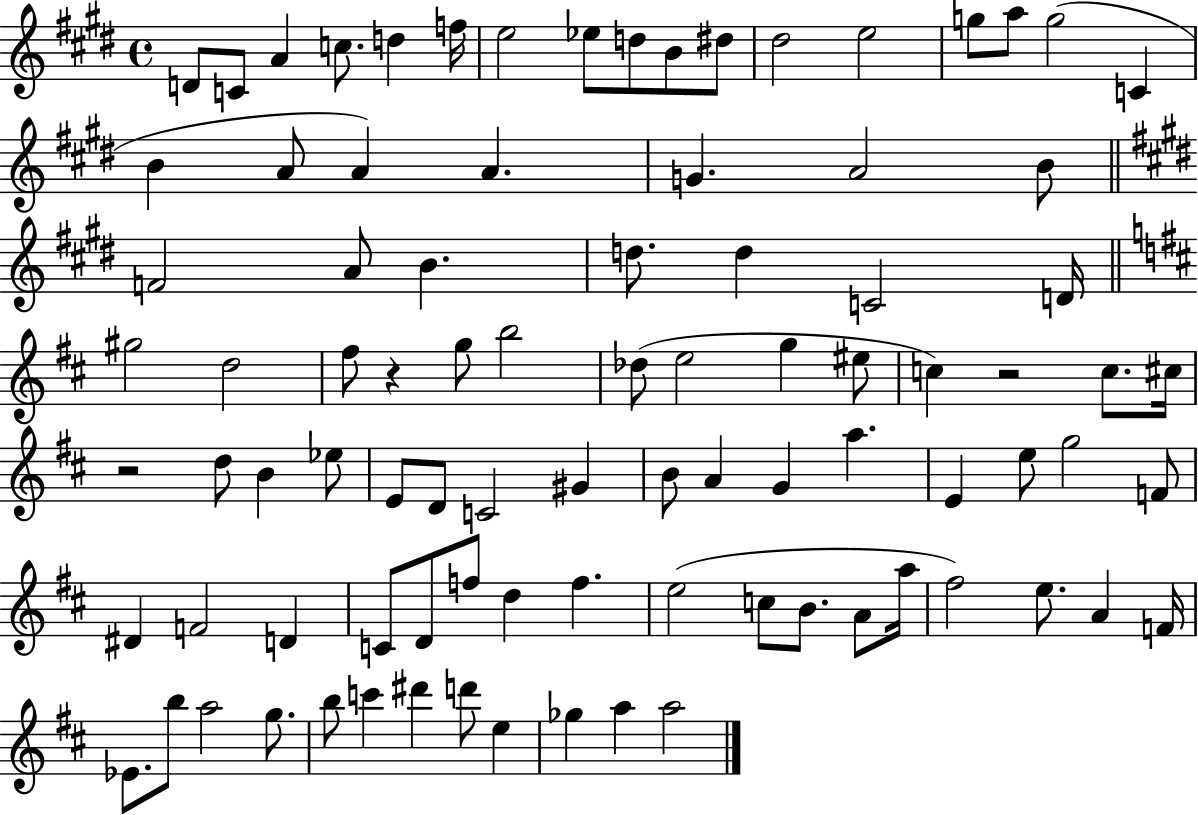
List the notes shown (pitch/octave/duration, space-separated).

D4/e C4/e A4/q C5/e. D5/q F5/s E5/h Eb5/e D5/e B4/e D#5/e D#5/h E5/h G5/e A5/e G5/h C4/q B4/q A4/e A4/q A4/q. G4/q. A4/h B4/e F4/h A4/e B4/q. D5/e. D5/q C4/h D4/s G#5/h D5/h F#5/e R/q G5/e B5/h Db5/e E5/h G5/q E#5/e C5/q R/h C5/e. C#5/s R/h D5/e B4/q Eb5/e E4/e D4/e C4/h G#4/q B4/e A4/q G4/q A5/q. E4/q E5/e G5/h F4/e D#4/q F4/h D4/q C4/e D4/e F5/e D5/q F5/q. E5/h C5/e B4/e. A4/e A5/s F#5/h E5/e. A4/q F4/s Eb4/e. B5/e A5/h G5/e. B5/e C6/q D#6/q D6/e E5/q Gb5/q A5/q A5/h